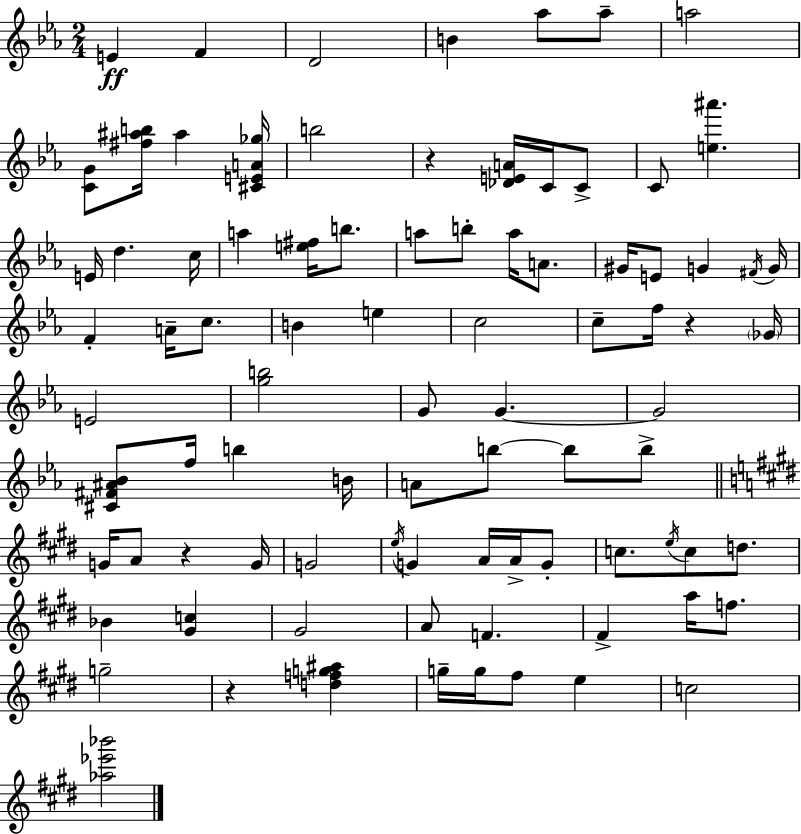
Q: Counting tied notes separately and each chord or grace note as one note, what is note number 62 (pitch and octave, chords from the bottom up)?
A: A4